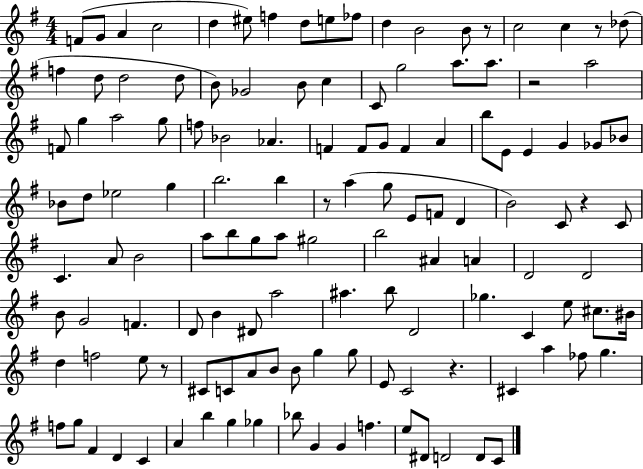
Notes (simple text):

F4/e G4/e A4/q C5/h D5/q E#5/e F5/q D5/e E5/e Fb5/e D5/q B4/h B4/e R/e C5/h C5/q R/e Db5/e F5/q D5/e D5/h D5/e B4/e Gb4/h B4/e C5/q C4/e G5/h A5/e. A5/e. R/h A5/h F4/e G5/q A5/h G5/e F5/e Bb4/h Ab4/q. F4/q F4/e G4/e F4/q A4/q B5/e E4/e E4/q G4/q Gb4/e Bb4/e Bb4/e D5/e Eb5/h G5/q B5/h. B5/q R/e A5/q G5/e E4/e F4/e D4/q B4/h C4/e R/q C4/e C4/q. A4/e B4/h A5/e B5/e G5/e A5/e G#5/h B5/h A#4/q A4/q D4/h D4/h B4/e G4/h F4/q. D4/e B4/q D#4/e A5/h A#5/q. B5/e D4/h Gb5/q. C4/q E5/e C#5/e. B#4/s D5/q F5/h E5/e R/e C#4/e C4/e A4/e B4/e B4/e G5/q G5/e E4/e C4/h R/q. C#4/q A5/q Fb5/e G5/q. F5/e G5/e F#4/q D4/q C4/q A4/q B5/q G5/q Gb5/q Bb5/e G4/q G4/q F5/q. E5/e D#4/e D4/h D4/e C4/e